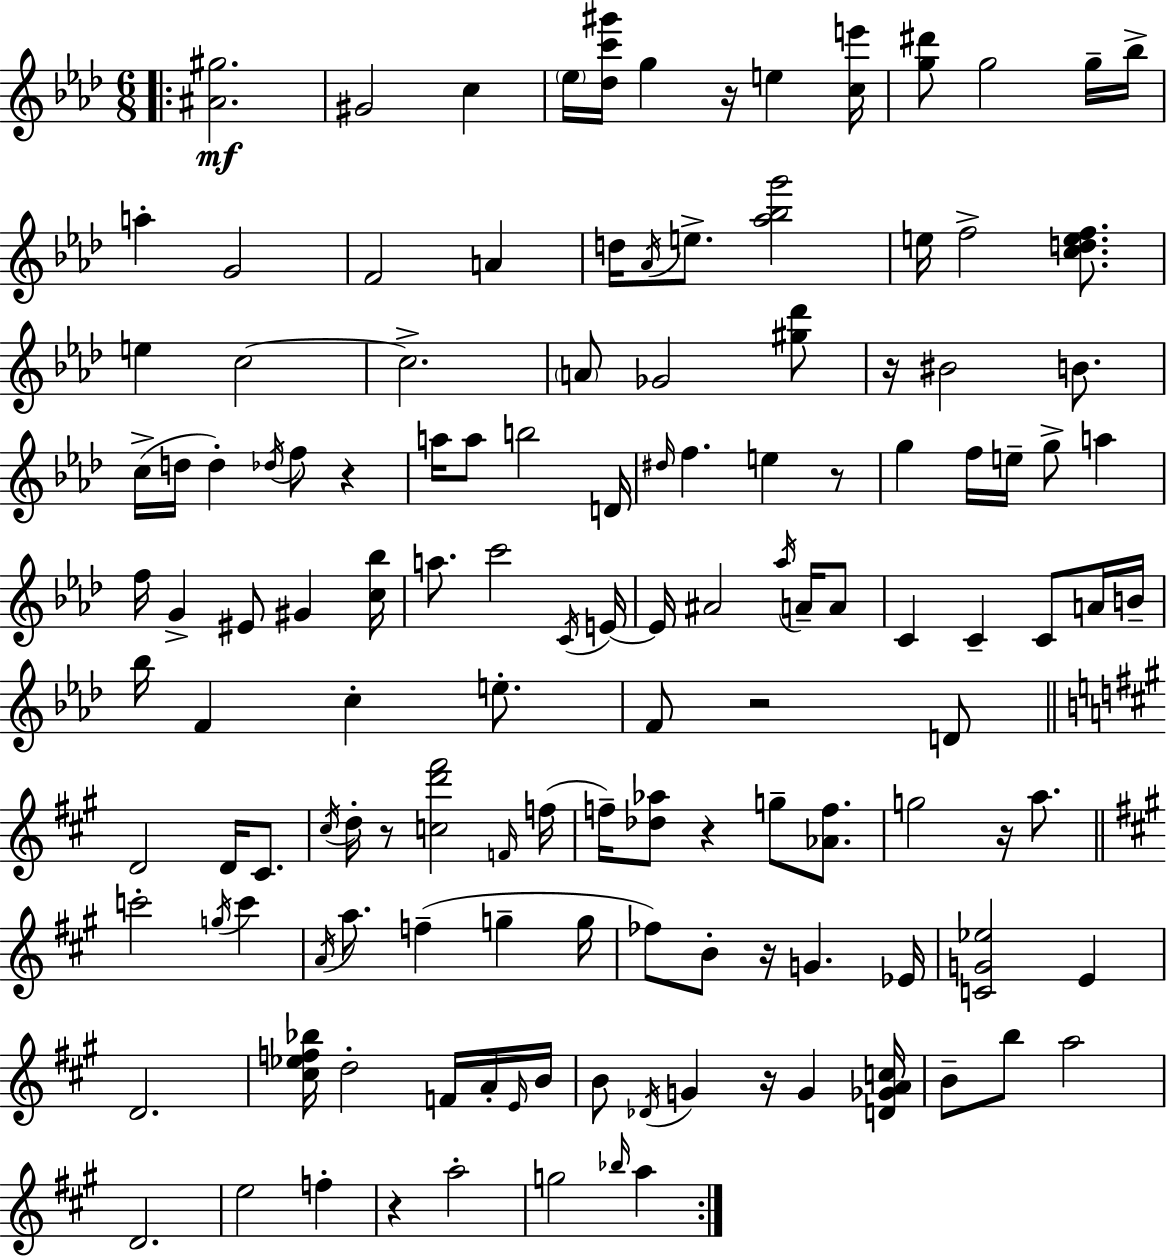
[A#4,G#5]/h. G#4/h C5/q Eb5/s [Db5,C6,G#6]/s G5/q R/s E5/q [C5,E6]/s [G5,D#6]/e G5/h G5/s Bb5/s A5/q G4/h F4/h A4/q D5/s {Ab4/s} E5/e. [Ab5,Bb5,G6]/h E5/s F5/h [C5,D5,E5,F5]/e. E5/q C5/h C5/h. A4/e Gb4/h [G#5,Db6]/e R/s B#4/h B4/e. C5/s D5/s D5/q {Db5/s} F5/e R/q A5/s A5/e B5/h D4/s {D#5/s} F5/q. E5/q R/e G5/q F5/s E5/s G5/e A5/q F5/s G4/q E#4/e G#4/q [C5,Bb5]/s A5/e. C6/h {C4/s} E4/s E4/s A#4/h {Ab5/s} A4/s A4/e C4/q C4/q C4/e A4/s B4/s Bb5/s F4/q C5/q E5/e. F4/e R/h D4/e D4/h D4/s C#4/e. {C#5/s} D5/s R/e [C5,D6,F#6]/h {F4/s} F5/s F5/s [Db5,Ab5]/e R/q G5/e [Ab4,F5]/e. G5/h R/s A5/e. C6/h {G5/s} C6/q {A4/s} A5/e. F5/q G5/q G5/s Fb5/e B4/e R/s G4/q. Eb4/s [C4,G4,Eb5]/h E4/q D4/h. [C#5,Eb5,F5,Bb5]/s D5/h F4/s A4/s {E4/s} B4/s B4/e {Db4/s} G4/q R/s G4/q [D4,Gb4,A4,C5]/s B4/e B5/e A5/h D4/h. E5/h F5/q R/q A5/h G5/h {Bb5/s} A5/q